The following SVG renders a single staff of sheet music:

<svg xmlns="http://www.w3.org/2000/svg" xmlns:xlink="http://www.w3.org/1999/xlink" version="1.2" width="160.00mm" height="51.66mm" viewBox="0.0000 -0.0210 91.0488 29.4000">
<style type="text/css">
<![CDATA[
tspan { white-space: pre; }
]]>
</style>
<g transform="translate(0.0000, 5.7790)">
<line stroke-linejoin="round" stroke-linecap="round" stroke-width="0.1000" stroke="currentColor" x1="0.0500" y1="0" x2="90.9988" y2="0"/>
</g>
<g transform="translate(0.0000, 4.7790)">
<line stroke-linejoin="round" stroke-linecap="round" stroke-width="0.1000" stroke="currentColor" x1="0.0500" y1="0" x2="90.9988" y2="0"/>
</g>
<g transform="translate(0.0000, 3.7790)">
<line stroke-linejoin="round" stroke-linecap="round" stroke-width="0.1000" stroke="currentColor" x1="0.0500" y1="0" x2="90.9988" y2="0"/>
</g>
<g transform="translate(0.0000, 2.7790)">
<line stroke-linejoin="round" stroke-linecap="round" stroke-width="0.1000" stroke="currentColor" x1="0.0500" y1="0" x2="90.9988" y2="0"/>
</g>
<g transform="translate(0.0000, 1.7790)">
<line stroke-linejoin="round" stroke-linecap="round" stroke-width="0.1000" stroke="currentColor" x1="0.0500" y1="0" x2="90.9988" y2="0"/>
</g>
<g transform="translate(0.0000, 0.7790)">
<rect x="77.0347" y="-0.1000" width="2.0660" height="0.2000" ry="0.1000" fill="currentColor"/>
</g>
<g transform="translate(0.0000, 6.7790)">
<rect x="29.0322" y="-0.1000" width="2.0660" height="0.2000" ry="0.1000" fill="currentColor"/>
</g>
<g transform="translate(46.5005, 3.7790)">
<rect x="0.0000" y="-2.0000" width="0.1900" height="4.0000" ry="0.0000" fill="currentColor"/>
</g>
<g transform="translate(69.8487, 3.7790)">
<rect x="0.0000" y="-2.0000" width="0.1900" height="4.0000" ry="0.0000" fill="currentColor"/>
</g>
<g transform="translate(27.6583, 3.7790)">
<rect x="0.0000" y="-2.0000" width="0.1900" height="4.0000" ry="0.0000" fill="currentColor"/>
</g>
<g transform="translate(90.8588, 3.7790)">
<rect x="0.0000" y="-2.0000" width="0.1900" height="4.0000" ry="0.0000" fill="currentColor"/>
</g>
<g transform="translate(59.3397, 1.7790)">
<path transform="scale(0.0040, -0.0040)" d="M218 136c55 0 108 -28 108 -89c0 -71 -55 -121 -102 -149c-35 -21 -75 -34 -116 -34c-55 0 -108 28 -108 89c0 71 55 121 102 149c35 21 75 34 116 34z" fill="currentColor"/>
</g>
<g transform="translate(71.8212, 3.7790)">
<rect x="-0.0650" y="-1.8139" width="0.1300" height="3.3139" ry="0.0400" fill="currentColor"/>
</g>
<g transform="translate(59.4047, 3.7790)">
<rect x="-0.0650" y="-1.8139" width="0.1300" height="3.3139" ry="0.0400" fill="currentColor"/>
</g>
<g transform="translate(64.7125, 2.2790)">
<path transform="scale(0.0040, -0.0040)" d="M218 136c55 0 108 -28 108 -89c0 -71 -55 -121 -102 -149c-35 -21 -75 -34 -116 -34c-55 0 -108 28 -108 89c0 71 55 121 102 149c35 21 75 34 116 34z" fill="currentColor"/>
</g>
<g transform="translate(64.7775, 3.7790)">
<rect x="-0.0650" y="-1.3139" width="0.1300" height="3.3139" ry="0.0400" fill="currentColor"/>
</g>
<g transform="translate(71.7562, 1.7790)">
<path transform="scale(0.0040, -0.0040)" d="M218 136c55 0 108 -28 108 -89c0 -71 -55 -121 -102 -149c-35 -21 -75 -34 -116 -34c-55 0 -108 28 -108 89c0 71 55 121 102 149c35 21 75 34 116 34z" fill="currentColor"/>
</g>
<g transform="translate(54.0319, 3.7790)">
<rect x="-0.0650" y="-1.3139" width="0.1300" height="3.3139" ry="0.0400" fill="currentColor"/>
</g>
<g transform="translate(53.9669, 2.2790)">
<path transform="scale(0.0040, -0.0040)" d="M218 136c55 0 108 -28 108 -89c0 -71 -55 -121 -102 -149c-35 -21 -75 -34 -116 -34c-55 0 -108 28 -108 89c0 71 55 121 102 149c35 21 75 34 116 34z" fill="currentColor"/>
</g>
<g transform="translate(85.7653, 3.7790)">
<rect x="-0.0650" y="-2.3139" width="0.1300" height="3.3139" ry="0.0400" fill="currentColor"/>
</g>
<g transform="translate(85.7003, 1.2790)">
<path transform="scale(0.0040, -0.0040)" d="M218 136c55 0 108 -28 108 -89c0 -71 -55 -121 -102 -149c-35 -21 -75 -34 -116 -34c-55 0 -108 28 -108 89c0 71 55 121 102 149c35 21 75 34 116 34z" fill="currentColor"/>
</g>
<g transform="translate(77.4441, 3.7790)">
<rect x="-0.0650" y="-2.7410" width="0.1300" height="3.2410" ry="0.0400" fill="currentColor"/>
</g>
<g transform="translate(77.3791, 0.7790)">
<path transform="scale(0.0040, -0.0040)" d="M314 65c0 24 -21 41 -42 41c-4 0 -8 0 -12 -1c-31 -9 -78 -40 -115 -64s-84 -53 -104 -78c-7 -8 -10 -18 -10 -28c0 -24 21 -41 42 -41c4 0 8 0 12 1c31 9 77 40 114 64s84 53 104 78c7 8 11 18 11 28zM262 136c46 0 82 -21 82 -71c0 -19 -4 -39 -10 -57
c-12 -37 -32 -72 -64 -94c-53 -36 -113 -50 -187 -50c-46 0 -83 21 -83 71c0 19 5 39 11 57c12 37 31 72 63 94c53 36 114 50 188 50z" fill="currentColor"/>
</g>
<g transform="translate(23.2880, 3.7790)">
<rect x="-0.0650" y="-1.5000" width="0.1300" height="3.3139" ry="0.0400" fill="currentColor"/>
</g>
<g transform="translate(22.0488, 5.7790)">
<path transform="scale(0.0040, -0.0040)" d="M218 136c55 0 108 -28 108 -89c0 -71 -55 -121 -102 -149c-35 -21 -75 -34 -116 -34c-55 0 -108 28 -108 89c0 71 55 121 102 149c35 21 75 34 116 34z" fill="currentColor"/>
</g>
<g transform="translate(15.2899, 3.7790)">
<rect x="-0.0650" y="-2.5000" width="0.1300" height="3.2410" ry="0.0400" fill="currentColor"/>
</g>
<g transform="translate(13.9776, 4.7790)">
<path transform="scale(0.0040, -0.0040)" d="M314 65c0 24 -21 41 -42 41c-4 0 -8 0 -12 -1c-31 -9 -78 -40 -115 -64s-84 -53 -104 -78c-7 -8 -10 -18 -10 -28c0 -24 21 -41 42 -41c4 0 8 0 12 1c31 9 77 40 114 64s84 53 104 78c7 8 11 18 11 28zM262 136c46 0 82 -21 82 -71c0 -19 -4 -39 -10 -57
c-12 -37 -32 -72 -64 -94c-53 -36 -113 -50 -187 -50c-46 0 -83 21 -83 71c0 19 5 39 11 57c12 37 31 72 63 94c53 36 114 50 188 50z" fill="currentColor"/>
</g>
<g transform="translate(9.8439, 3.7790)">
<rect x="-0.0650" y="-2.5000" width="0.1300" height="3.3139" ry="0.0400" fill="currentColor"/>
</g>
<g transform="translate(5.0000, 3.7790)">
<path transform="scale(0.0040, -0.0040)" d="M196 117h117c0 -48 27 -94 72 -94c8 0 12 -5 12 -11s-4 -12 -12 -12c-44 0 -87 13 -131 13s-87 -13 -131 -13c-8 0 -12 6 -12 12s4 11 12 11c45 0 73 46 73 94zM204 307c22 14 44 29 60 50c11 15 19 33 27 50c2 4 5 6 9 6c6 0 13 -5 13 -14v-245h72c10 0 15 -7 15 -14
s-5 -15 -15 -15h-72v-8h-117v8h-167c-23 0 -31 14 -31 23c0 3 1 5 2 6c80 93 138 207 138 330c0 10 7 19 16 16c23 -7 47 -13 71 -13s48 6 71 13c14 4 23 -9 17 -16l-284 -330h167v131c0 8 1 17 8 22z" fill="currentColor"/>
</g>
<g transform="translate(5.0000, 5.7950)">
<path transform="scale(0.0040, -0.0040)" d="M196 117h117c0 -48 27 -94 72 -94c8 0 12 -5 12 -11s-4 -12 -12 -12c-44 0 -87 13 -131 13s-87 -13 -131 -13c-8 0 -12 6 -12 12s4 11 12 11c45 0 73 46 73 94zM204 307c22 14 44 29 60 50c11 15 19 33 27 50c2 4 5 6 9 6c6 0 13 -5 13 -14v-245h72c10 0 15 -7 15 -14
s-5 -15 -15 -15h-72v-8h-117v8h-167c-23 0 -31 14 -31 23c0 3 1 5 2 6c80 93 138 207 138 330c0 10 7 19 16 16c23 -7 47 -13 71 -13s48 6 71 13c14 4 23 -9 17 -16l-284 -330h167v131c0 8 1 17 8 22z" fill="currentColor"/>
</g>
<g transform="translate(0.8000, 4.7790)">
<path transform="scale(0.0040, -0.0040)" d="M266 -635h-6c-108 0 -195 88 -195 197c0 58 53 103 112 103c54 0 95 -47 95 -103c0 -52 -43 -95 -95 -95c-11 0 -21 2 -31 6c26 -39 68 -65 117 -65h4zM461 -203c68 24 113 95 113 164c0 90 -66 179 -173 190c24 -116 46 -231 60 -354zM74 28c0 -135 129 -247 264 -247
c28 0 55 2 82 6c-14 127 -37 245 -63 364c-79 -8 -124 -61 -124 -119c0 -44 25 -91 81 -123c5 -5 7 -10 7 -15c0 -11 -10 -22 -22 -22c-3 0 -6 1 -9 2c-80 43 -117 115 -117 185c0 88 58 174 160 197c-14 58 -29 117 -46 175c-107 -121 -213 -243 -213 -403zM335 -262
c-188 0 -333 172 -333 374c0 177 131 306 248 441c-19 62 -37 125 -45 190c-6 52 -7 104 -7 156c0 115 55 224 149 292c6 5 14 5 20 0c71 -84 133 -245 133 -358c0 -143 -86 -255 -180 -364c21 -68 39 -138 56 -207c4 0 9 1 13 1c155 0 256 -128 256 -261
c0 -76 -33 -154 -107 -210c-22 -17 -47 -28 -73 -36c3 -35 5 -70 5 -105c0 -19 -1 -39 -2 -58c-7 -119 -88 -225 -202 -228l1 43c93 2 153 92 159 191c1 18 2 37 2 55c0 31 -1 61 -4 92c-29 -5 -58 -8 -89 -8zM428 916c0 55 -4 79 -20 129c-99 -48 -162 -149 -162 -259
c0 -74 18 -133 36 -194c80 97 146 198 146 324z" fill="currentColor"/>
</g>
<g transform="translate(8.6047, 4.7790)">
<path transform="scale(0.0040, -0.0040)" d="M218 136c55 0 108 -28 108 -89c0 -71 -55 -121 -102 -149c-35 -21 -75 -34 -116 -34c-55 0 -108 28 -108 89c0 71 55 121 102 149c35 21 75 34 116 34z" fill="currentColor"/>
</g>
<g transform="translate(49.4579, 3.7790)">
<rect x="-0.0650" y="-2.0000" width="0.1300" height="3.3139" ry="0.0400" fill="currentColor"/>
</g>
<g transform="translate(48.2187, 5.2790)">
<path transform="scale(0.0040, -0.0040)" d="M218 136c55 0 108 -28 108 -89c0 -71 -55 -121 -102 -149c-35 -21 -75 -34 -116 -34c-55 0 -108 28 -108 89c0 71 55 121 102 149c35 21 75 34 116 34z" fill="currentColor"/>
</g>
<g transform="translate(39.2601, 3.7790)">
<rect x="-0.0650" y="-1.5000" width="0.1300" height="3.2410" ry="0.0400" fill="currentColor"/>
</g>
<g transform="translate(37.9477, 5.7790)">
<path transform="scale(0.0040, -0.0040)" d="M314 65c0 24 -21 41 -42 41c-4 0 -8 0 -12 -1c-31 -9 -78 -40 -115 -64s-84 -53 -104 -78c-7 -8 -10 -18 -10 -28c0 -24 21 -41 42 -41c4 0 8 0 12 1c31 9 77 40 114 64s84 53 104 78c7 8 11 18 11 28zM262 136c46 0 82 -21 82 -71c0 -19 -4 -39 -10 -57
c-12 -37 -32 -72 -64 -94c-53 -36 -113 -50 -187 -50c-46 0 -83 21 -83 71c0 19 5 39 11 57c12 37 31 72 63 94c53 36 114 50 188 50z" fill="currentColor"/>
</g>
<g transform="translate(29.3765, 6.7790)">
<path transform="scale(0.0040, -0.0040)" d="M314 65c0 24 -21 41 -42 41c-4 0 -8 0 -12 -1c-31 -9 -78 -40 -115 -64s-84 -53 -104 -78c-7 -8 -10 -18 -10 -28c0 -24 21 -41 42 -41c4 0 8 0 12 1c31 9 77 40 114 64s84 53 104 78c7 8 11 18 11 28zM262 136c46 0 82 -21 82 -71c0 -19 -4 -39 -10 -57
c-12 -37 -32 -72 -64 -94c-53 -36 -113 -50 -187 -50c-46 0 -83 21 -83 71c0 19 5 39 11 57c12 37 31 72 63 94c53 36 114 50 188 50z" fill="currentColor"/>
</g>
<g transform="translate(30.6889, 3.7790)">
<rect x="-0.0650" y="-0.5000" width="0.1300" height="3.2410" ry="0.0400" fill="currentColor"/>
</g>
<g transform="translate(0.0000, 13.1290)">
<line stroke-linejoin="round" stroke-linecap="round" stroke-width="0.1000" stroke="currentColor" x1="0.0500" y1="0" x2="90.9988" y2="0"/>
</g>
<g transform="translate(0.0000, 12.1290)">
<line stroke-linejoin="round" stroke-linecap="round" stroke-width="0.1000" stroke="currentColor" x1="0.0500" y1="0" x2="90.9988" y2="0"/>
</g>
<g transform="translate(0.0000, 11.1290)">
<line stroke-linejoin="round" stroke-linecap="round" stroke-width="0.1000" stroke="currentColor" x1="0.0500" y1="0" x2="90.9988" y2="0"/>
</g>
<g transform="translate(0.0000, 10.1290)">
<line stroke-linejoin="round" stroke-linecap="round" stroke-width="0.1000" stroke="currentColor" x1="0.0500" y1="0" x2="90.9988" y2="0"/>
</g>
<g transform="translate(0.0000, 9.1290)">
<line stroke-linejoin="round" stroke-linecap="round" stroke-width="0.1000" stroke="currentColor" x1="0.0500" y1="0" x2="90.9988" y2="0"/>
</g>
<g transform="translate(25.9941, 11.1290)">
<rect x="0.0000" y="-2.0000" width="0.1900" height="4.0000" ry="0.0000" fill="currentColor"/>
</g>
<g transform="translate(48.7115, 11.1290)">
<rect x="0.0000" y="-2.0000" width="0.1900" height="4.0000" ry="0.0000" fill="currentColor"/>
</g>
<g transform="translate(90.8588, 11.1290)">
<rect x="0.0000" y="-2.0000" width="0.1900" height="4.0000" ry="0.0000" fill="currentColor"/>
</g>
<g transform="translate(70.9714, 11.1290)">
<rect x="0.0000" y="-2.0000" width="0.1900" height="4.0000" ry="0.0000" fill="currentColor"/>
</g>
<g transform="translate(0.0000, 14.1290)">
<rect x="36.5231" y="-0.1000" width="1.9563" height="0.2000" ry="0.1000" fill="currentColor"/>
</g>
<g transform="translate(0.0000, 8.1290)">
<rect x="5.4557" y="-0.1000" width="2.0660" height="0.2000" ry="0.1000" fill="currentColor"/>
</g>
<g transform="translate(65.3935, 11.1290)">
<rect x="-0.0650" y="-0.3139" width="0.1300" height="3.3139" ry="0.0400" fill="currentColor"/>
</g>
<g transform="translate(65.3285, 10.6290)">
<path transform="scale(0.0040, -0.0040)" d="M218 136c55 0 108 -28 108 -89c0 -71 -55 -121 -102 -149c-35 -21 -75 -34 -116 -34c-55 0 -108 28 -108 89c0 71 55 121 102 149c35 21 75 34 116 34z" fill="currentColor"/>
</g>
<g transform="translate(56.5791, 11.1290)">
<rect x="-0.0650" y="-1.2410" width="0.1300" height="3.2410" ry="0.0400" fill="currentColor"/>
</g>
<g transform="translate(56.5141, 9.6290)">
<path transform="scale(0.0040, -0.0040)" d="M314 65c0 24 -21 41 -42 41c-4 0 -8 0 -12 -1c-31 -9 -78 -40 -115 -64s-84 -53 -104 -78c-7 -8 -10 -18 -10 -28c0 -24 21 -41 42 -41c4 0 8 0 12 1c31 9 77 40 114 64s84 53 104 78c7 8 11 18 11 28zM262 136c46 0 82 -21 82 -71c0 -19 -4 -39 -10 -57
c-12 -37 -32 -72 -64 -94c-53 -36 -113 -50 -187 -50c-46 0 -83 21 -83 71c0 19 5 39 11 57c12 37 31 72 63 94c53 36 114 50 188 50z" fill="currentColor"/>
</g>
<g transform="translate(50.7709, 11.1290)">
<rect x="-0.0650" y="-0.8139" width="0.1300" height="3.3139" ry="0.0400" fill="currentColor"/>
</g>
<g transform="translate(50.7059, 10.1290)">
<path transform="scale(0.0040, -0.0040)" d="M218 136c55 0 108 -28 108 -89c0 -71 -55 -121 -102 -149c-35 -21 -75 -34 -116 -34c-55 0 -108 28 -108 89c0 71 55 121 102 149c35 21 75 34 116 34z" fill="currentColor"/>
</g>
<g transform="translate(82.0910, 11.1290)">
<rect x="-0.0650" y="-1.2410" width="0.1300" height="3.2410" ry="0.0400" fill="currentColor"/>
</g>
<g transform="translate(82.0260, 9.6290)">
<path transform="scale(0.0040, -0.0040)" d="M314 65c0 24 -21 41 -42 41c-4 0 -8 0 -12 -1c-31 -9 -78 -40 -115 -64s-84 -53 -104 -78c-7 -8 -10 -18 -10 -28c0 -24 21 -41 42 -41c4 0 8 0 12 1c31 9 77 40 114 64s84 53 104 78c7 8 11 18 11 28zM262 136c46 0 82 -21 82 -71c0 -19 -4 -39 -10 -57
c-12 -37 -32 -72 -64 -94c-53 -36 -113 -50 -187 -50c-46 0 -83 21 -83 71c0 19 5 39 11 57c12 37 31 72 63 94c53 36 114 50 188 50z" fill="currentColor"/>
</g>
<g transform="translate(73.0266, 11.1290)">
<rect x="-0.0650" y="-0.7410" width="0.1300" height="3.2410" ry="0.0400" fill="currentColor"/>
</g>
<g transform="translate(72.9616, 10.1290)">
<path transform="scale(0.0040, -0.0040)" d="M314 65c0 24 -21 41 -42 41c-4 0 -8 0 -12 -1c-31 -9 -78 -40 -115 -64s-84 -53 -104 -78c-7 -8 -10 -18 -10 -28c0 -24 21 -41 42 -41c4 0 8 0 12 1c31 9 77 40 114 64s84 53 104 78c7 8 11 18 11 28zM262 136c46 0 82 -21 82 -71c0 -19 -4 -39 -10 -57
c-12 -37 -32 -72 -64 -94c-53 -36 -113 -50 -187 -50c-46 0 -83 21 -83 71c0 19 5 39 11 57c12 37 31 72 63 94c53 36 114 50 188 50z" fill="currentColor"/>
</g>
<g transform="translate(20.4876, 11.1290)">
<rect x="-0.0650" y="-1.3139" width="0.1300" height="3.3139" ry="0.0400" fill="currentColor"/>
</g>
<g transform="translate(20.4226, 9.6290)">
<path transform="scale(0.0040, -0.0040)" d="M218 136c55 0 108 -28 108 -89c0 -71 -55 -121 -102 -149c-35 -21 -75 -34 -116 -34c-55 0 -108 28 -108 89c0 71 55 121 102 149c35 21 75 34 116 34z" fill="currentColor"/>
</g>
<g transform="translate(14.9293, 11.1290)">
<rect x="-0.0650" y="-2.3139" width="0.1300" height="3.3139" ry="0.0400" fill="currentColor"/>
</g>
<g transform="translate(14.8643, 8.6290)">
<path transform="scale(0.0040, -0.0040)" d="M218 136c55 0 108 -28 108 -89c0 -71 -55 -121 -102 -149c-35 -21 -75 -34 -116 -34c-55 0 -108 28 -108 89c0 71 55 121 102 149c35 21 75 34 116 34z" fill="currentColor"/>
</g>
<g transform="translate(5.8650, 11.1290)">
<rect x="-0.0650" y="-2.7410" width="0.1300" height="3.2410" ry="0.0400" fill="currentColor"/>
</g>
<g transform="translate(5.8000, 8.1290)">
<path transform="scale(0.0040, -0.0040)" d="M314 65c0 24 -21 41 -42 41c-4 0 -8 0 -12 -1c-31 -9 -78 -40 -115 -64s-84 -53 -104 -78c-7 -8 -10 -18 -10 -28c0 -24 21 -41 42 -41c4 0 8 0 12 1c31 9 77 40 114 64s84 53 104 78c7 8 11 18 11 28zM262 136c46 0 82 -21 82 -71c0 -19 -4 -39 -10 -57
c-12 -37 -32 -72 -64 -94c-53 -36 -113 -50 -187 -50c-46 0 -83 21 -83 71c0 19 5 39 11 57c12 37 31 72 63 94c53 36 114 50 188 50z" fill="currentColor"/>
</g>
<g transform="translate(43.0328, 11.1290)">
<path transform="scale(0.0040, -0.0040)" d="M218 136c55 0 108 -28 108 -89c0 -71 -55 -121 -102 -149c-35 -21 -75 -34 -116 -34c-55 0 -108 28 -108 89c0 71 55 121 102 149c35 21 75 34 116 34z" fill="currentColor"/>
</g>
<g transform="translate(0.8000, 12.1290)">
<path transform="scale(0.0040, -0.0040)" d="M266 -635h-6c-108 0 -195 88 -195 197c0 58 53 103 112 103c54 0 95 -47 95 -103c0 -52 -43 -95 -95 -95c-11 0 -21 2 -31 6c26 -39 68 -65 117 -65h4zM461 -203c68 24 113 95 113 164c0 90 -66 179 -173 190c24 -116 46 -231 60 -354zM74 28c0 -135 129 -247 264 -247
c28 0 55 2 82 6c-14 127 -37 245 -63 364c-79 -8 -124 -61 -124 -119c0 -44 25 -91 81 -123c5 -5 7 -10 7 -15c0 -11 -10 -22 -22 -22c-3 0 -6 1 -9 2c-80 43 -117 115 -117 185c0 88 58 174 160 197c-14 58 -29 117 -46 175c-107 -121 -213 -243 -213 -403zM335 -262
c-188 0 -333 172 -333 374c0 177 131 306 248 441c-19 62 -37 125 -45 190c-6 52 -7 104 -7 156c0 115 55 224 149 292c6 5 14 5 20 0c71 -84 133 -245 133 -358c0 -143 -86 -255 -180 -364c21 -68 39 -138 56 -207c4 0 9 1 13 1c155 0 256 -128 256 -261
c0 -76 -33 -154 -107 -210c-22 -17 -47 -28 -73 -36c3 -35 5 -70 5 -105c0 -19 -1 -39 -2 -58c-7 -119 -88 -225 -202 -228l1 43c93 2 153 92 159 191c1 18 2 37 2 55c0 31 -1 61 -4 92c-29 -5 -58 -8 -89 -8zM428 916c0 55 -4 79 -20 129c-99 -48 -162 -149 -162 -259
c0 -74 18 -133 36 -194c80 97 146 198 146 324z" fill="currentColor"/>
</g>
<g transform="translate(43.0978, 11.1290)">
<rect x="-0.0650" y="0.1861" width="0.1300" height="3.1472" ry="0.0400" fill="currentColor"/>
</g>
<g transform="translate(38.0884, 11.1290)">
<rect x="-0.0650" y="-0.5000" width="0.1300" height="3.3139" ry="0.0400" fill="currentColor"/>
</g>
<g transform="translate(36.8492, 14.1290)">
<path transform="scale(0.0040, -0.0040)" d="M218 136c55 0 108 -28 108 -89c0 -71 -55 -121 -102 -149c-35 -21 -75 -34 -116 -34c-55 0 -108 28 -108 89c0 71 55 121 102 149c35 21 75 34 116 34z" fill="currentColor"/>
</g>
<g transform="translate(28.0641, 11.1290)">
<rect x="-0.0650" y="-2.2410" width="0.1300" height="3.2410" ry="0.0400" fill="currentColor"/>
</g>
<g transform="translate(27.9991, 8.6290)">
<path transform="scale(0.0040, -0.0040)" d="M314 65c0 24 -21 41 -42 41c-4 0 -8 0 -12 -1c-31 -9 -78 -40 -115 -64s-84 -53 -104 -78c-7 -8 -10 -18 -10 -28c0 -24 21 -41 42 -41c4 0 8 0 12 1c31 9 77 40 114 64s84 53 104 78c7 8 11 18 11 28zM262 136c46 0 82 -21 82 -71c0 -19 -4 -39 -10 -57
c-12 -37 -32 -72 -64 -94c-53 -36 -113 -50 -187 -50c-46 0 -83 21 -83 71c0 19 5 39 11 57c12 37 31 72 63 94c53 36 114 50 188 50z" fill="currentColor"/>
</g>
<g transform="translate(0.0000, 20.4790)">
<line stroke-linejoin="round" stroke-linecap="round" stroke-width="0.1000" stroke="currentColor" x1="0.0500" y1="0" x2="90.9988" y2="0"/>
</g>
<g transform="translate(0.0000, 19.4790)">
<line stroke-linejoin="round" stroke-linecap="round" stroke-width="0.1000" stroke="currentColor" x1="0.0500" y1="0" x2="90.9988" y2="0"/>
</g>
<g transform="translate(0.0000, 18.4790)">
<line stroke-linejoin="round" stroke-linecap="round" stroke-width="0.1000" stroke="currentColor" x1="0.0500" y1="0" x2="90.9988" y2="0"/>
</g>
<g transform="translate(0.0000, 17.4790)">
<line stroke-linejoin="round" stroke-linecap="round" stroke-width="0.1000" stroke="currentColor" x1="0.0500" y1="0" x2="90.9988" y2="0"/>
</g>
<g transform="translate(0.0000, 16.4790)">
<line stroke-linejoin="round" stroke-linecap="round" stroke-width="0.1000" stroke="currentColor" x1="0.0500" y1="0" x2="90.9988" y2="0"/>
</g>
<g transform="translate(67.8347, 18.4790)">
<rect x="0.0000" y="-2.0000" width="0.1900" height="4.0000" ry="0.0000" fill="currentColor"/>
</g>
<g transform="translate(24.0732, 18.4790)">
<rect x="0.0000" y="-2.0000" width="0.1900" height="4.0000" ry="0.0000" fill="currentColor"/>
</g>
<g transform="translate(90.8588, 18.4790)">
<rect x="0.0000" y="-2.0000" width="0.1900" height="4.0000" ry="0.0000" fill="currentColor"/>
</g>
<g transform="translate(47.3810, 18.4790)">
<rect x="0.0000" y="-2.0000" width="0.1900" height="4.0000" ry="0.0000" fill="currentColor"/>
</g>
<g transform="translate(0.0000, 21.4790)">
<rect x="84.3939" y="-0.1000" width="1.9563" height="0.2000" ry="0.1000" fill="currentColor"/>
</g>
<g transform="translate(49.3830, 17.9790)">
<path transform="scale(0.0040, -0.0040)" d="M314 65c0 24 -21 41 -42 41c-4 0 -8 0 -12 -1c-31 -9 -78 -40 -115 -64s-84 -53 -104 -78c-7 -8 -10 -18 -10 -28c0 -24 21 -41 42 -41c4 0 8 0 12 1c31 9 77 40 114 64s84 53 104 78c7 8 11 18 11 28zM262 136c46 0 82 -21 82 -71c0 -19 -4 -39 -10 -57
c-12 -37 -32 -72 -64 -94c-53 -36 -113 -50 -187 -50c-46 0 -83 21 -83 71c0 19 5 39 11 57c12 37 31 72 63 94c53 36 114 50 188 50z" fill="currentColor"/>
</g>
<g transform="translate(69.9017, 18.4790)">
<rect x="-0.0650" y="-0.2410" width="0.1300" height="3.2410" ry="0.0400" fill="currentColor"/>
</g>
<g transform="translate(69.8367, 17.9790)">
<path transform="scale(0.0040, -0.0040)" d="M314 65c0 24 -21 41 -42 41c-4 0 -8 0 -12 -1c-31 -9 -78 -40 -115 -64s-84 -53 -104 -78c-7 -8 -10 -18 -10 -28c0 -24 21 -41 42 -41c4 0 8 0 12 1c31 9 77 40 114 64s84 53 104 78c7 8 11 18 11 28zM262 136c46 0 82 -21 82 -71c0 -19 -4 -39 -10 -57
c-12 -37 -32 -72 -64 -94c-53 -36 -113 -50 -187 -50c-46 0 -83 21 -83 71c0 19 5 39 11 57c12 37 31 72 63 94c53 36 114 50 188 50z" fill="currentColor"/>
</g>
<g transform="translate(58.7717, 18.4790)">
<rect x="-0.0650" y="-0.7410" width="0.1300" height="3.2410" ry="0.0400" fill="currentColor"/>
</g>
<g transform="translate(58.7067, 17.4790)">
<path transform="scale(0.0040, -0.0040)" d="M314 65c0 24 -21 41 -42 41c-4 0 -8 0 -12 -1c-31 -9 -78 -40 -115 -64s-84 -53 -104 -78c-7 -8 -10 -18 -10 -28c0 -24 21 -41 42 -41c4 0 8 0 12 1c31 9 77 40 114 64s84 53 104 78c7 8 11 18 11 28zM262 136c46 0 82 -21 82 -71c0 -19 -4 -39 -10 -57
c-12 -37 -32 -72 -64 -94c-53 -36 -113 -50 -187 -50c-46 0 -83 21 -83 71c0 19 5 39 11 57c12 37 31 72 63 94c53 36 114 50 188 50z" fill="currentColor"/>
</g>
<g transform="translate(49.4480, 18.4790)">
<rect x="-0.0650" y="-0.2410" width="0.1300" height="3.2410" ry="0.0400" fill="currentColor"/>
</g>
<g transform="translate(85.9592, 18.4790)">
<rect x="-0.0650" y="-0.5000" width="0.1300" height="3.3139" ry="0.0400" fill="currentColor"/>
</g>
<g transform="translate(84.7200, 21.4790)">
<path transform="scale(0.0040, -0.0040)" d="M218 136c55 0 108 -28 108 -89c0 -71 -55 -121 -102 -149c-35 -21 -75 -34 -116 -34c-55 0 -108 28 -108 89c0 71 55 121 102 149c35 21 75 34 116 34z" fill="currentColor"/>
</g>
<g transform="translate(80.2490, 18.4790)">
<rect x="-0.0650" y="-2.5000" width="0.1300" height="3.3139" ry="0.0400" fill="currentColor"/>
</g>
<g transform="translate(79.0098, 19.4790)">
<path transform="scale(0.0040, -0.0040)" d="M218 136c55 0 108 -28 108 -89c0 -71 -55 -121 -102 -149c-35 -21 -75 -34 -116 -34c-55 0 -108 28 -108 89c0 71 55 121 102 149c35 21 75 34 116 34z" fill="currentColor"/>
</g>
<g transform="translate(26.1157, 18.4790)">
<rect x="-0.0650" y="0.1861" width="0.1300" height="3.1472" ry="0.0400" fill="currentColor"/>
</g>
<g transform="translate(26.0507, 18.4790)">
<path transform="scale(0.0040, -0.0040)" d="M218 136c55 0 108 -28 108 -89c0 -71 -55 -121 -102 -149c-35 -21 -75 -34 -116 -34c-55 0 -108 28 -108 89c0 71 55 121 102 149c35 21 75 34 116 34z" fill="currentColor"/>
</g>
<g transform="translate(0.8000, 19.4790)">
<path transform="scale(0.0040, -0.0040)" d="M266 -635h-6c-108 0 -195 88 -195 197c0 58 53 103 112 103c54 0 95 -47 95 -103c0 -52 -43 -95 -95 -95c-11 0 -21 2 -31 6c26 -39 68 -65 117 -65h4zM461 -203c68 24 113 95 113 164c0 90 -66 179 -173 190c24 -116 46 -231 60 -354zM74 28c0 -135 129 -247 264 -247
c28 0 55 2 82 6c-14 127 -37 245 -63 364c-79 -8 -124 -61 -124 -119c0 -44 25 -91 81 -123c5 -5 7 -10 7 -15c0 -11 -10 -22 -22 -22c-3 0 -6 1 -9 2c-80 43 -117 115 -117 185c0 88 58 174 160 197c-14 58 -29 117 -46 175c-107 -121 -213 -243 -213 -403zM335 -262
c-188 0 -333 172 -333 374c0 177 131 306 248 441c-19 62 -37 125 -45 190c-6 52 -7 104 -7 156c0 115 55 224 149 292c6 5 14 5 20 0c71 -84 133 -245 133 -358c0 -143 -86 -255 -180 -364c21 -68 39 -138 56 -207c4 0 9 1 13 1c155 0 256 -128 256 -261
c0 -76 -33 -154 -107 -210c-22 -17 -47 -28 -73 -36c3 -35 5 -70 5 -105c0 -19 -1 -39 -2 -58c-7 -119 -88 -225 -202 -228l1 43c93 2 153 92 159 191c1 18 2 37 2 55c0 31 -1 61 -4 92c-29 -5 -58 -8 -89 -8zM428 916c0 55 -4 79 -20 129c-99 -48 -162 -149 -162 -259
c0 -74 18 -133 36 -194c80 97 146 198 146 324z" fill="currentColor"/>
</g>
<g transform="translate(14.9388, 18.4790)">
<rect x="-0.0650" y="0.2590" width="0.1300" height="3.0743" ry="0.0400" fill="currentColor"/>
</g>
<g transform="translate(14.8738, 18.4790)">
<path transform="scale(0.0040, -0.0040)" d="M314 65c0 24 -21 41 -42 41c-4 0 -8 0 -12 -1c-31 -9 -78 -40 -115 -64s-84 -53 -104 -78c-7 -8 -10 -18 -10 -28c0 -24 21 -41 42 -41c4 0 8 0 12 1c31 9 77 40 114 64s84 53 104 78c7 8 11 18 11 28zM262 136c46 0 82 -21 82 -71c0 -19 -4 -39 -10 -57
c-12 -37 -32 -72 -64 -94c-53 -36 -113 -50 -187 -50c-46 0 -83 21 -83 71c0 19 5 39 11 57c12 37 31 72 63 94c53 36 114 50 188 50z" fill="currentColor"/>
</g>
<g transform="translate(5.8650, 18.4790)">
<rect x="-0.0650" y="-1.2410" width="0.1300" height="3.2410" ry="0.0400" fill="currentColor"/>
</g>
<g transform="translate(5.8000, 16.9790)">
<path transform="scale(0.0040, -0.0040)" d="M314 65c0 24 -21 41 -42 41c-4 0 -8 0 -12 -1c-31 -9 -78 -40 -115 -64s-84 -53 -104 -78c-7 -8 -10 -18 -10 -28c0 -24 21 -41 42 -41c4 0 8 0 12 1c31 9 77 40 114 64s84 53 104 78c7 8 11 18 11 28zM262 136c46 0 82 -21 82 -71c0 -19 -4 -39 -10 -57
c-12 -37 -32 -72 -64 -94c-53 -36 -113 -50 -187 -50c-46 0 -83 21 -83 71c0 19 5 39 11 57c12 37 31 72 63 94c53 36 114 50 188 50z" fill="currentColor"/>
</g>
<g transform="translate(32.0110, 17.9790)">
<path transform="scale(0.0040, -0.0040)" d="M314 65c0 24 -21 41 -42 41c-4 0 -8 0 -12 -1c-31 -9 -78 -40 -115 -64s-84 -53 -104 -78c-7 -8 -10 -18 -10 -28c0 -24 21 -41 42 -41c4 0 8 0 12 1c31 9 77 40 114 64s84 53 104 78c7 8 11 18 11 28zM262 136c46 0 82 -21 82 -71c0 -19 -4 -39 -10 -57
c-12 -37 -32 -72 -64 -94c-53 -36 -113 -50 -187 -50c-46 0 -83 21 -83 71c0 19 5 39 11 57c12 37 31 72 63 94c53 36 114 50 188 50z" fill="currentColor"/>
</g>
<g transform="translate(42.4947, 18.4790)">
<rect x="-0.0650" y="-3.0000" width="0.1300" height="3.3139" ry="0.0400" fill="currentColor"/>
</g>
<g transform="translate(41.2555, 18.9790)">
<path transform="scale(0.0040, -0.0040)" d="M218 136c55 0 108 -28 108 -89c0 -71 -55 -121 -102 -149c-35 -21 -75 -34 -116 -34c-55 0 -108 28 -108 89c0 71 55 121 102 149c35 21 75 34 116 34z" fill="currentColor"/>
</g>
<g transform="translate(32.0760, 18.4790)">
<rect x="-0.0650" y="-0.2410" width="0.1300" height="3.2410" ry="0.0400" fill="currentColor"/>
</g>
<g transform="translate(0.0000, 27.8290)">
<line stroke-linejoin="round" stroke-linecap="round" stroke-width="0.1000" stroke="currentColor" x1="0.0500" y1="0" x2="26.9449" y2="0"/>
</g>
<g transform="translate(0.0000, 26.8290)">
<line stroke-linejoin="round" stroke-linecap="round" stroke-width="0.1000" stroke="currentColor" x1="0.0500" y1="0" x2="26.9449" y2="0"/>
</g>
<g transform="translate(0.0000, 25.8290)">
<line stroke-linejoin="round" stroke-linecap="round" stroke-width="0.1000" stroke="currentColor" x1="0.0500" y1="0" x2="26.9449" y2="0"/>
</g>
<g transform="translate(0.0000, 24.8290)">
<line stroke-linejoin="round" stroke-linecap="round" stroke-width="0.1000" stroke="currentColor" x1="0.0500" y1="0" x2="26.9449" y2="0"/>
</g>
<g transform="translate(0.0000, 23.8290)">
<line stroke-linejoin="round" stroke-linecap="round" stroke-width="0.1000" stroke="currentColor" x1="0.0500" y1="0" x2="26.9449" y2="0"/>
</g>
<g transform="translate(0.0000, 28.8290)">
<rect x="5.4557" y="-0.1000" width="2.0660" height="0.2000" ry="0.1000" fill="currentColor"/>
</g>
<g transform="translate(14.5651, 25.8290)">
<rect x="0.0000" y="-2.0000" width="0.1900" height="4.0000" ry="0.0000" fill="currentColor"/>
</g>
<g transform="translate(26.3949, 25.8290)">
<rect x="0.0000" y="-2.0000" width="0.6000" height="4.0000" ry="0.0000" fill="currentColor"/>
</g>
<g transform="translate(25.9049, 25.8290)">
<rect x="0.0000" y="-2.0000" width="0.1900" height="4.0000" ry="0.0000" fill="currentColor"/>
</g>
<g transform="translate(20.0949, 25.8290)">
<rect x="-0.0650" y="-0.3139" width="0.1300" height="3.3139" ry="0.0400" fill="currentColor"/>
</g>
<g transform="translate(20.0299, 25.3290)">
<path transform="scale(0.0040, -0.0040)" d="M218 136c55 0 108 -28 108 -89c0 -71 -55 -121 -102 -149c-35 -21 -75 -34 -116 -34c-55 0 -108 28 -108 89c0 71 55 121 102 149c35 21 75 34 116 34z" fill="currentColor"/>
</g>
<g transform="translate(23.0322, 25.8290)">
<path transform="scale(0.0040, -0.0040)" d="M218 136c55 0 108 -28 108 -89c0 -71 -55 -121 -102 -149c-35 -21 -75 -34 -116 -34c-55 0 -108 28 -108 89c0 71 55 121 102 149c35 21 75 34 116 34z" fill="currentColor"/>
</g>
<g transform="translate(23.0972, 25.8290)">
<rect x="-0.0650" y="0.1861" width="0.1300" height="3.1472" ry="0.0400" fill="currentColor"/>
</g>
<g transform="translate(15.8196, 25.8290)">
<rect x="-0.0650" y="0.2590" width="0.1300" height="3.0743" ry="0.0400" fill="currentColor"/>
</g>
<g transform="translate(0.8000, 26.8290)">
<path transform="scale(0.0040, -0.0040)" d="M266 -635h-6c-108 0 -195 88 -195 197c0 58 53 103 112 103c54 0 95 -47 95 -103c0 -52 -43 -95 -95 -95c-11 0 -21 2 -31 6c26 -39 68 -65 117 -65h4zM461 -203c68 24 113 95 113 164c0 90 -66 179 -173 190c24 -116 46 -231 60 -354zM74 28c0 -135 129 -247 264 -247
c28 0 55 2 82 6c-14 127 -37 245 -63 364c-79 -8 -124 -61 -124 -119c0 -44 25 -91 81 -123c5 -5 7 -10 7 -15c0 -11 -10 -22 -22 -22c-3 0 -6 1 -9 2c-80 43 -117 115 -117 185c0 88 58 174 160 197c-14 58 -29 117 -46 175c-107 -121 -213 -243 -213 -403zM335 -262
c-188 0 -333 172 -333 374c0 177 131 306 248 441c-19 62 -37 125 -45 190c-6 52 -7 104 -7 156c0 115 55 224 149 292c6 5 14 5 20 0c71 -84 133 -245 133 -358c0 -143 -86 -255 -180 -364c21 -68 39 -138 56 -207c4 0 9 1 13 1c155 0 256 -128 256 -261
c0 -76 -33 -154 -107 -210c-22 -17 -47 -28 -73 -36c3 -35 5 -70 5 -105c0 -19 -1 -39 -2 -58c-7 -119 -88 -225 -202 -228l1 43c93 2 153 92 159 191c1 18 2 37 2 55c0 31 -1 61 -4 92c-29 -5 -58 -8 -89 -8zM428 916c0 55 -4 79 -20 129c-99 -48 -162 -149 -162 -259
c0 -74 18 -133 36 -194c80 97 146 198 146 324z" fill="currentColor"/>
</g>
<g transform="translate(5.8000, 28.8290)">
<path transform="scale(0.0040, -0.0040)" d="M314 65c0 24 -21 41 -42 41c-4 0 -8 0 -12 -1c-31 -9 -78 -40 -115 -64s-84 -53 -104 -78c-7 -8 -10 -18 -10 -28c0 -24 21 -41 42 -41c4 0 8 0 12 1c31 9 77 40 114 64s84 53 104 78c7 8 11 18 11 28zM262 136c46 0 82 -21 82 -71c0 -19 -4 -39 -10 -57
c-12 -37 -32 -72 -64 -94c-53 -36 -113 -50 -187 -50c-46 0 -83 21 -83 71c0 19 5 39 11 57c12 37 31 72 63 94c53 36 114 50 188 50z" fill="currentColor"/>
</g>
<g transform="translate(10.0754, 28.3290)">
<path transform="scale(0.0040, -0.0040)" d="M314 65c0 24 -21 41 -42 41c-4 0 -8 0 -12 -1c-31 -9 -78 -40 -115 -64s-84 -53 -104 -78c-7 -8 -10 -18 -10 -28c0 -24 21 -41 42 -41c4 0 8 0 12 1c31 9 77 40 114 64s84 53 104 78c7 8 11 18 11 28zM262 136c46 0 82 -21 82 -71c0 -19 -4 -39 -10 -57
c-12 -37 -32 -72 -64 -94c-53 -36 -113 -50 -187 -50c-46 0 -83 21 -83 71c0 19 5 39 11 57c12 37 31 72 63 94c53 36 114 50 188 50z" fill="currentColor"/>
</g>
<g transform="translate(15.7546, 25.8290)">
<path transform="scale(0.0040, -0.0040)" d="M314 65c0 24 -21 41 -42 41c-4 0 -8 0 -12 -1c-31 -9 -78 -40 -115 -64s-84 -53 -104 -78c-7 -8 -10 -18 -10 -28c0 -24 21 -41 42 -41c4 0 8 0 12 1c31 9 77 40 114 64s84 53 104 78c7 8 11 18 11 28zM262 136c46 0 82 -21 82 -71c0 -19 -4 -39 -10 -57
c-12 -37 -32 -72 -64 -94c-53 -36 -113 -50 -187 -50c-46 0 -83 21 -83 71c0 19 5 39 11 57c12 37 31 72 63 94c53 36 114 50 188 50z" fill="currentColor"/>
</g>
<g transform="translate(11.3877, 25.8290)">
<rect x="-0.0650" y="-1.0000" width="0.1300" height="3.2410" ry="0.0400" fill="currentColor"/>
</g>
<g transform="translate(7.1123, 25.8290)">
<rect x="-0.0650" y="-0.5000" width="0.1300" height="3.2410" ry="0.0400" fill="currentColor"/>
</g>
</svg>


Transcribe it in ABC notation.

X:1
T:
M:4/4
L:1/8
K:C
G2 G4 E2 | C4 E4 | F2 e2 f2 e2 | f2 a4 g2 |
a4 g2 e2 | g4 C2 B2 | d2 e4 c2 | d4 e4 |
e4 B4 | B2 c4 A2 | c4 d4 | c4 G2 C2 |
C4 D4 | B4 c2 B2 |]